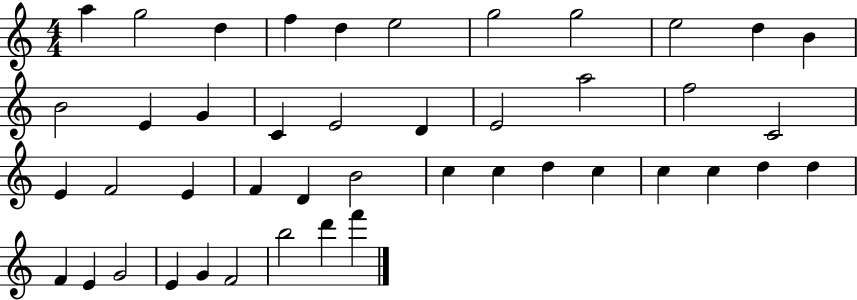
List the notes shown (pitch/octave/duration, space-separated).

A5/q G5/h D5/q F5/q D5/q E5/h G5/h G5/h E5/h D5/q B4/q B4/h E4/q G4/q C4/q E4/h D4/q E4/h A5/h F5/h C4/h E4/q F4/h E4/q F4/q D4/q B4/h C5/q C5/q D5/q C5/q C5/q C5/q D5/q D5/q F4/q E4/q G4/h E4/q G4/q F4/h B5/h D6/q F6/q